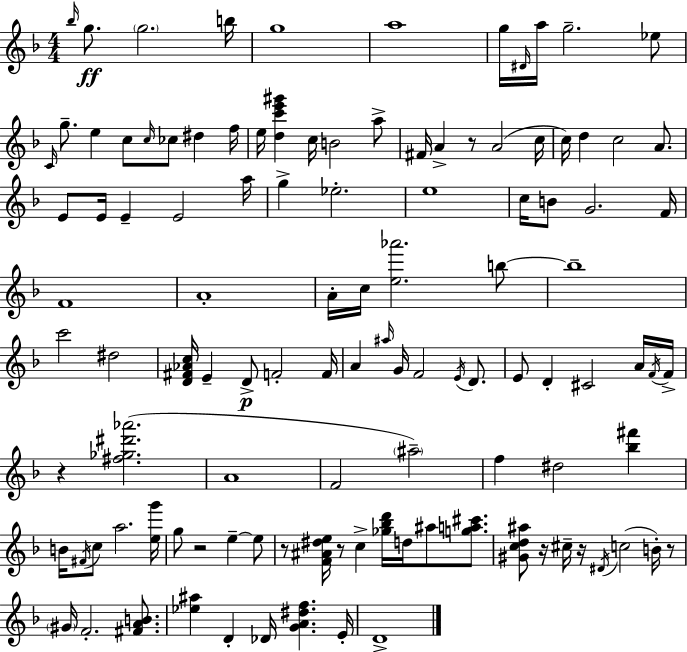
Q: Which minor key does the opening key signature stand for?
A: D minor